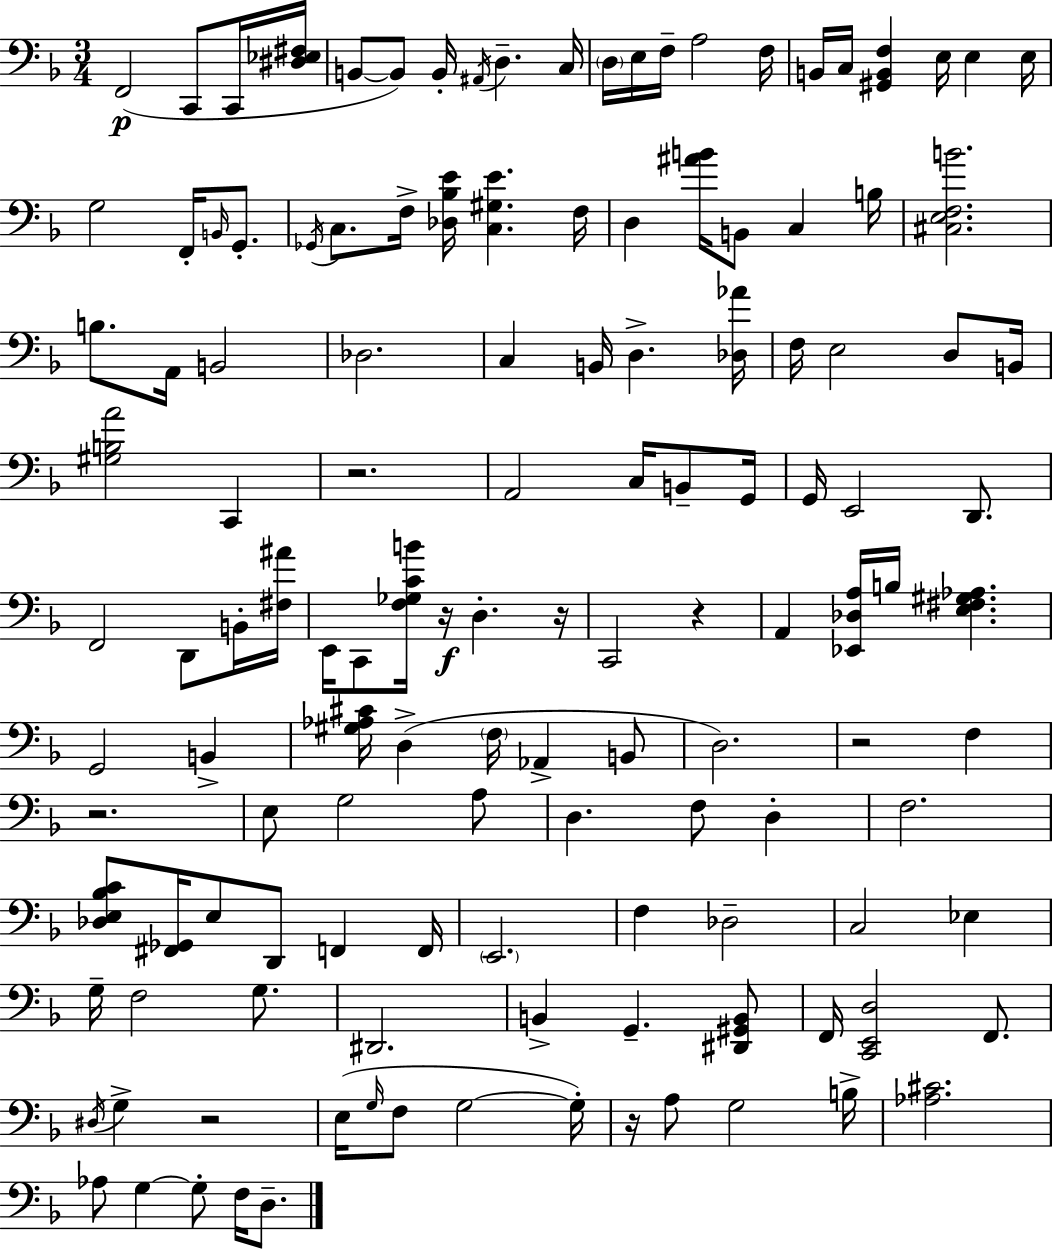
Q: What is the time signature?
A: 3/4